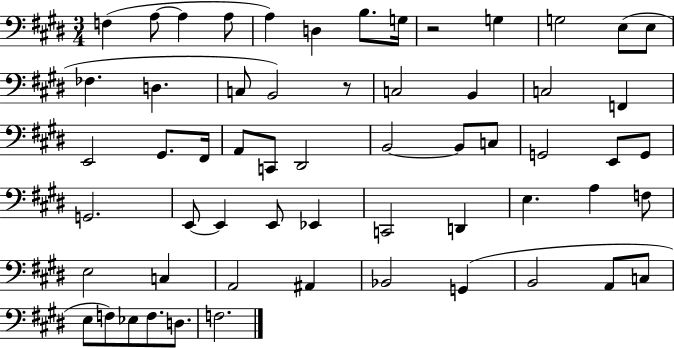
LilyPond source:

{
  \clef bass
  \numericTimeSignature
  \time 3/4
  \key e \major
  f4( a8~ a4 a8 | a4) d4 b8. g16 | r2 g4 | g2 e8( e8 | \break fes4. d4. | c8 b,2) r8 | c2 b,4 | c2 f,4 | \break e,2 gis,8. fis,16 | a,8 c,8 dis,2 | b,2~ b,8 c8 | g,2 e,8 g,8 | \break g,2. | e,8~ e,4 e,8 ees,4 | c,2 d,4 | e4. a4 f8 | \break e2 c4 | a,2 ais,4 | bes,2 g,4( | b,2 a,8 c8 | \break e8 f8) ees8 f8. d8. | f2. | \bar "|."
}